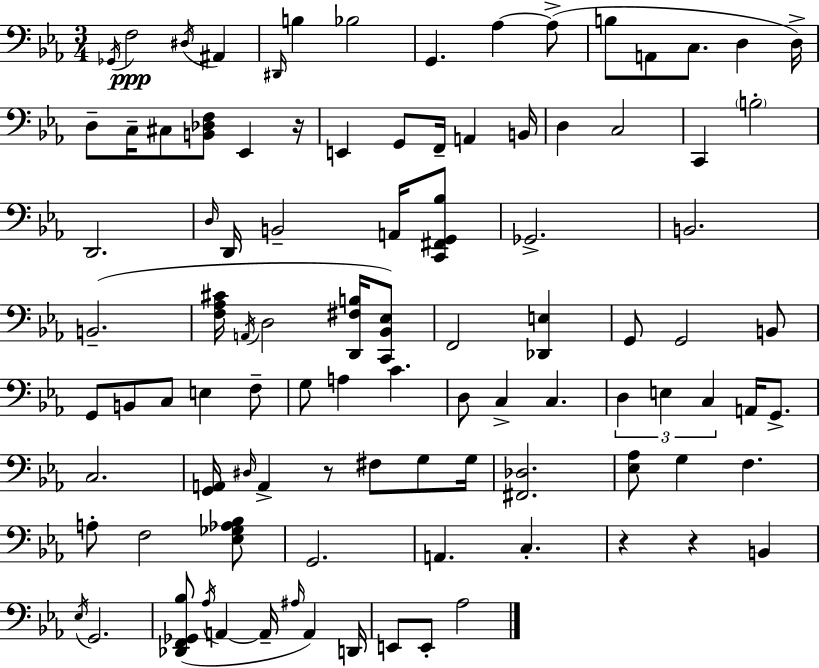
{
  \clef bass
  \numericTimeSignature
  \time 3/4
  \key c \minor
  \acciaccatura { ges,16 }\ppp f2 \acciaccatura { dis16 } ais,4 | \grace { dis,16 } b4 bes2 | g,4. aes4~ aes8->( | b8 a,8 c8. d4 d16->) | \break d8-- c16-- cis8 <b, des f>8 ees,4 r16 | e,4 g,8 f,16-- a,4 b,16 | d4 c2 | c,4 \parenthesize b2-. | \break d,2. | \grace { d16 } d,16 b,2-- a,16 <c, fis, g, bes>8 | ges,2.-> | b,2. | \break b,2.--( | <f aes cis'>16 \acciaccatura { a,16 } d2 <d, fis b>16 <c, bes, ees>8) | f,2 <des, e>4 | g,8 g,2 b,8 | \break g,8 b,8 c8 e4 f8-- | g8 a4 c'4. | d8 c4-> c4. | \tuplet 3/2 { d4 e4 c4 } a,16 g,8.-> | \break c2. | <g, a,>16 \grace { dis16 } a,4-> r8 fis8 g8 g16 | <fis, des>2. | <ees aes>8 g4 f4. | \break a8-. f2 <ees ges aes bes>8 | g,2. | a,4. c4.-. | r4 r4 b,4 | \break \acciaccatura { ees16 } g,2. | <des, f, ges, bes>8( \acciaccatura { aes16 } a,4~ a,16-- \grace { ais16 }) a,4 d,16 | e,8 e,8-. aes2 | \bar "|."
}